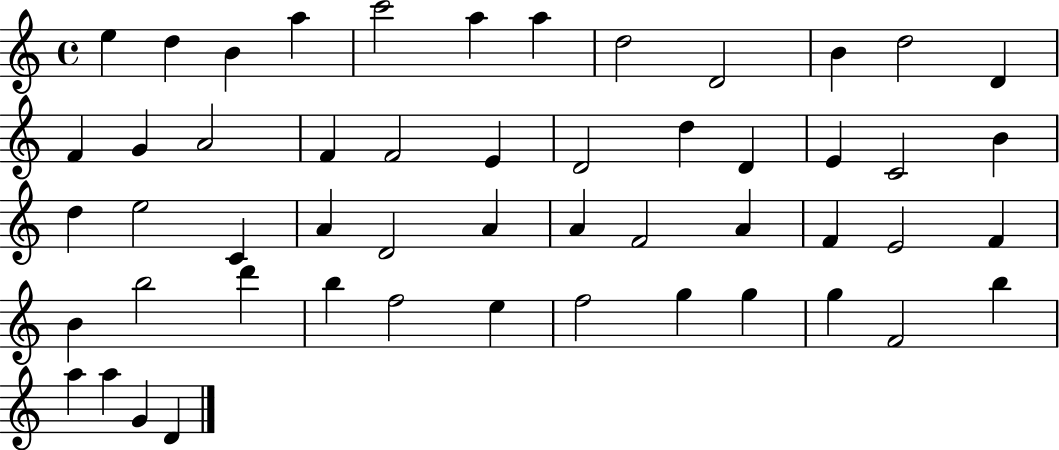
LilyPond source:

{
  \clef treble
  \time 4/4
  \defaultTimeSignature
  \key c \major
  e''4 d''4 b'4 a''4 | c'''2 a''4 a''4 | d''2 d'2 | b'4 d''2 d'4 | \break f'4 g'4 a'2 | f'4 f'2 e'4 | d'2 d''4 d'4 | e'4 c'2 b'4 | \break d''4 e''2 c'4 | a'4 d'2 a'4 | a'4 f'2 a'4 | f'4 e'2 f'4 | \break b'4 b''2 d'''4 | b''4 f''2 e''4 | f''2 g''4 g''4 | g''4 f'2 b''4 | \break a''4 a''4 g'4 d'4 | \bar "|."
}